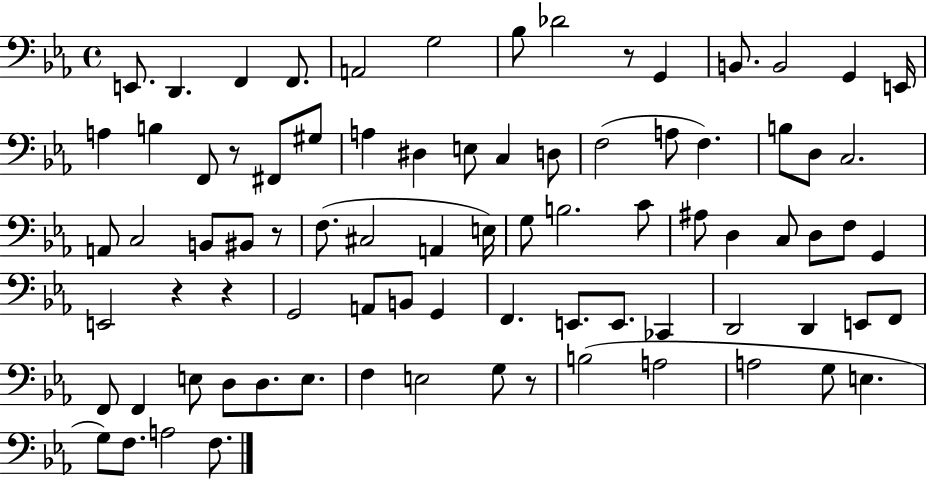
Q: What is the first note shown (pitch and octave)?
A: E2